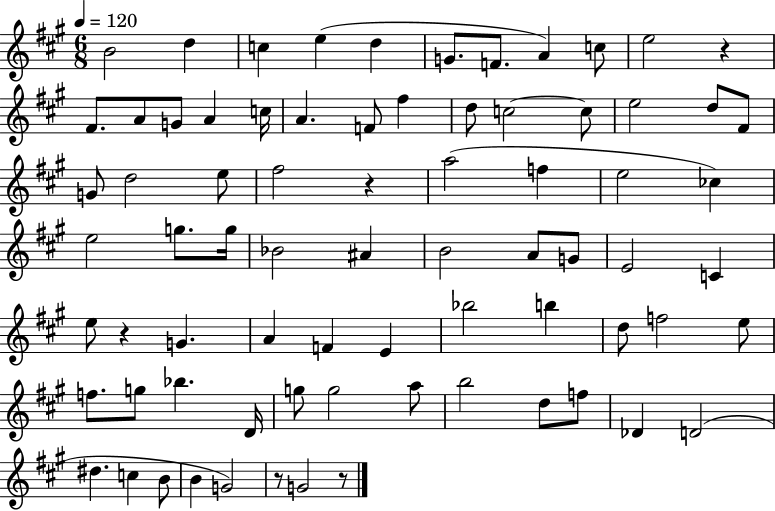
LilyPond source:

{
  \clef treble
  \numericTimeSignature
  \time 6/8
  \key a \major
  \tempo 4 = 120
  b'2 d''4 | c''4 e''4( d''4 | g'8. f'8. a'4) c''8 | e''2 r4 | \break fis'8. a'8 g'8 a'4 c''16 | a'4. f'8 fis''4 | d''8 c''2~ c''8 | e''2 d''8 fis'8 | \break g'8 d''2 e''8 | fis''2 r4 | a''2( f''4 | e''2 ces''4) | \break e''2 g''8. g''16 | bes'2 ais'4 | b'2 a'8 g'8 | e'2 c'4 | \break e''8 r4 g'4. | a'4 f'4 e'4 | bes''2 b''4 | d''8 f''2 e''8 | \break f''8. g''8 bes''4. d'16 | g''8 g''2 a''8 | b''2 d''8 f''8 | des'4 d'2( | \break dis''4. c''4 b'8 | b'4 g'2) | r8 g'2 r8 | \bar "|."
}